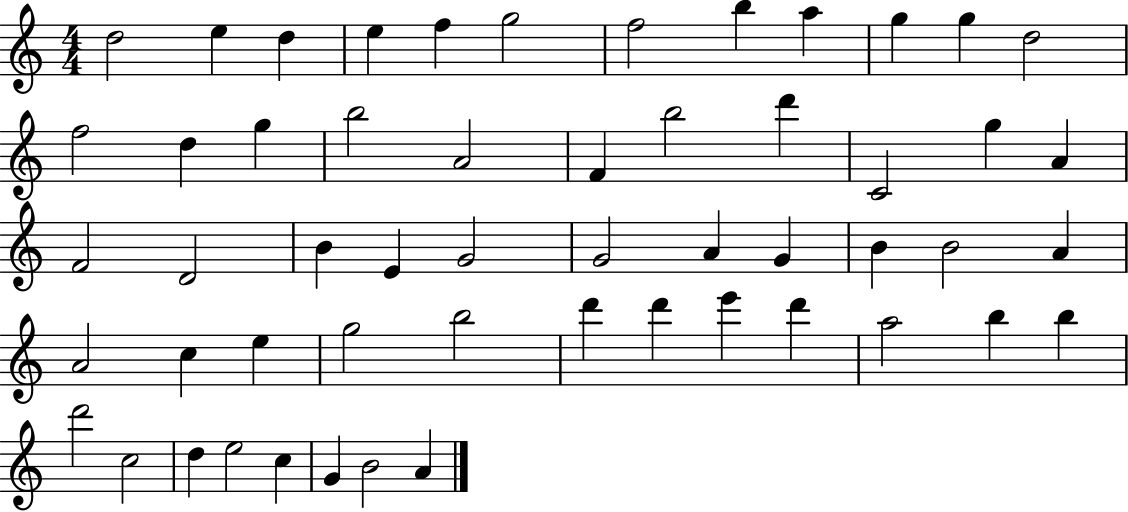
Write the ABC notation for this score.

X:1
T:
M:4/4
L:1/8
K:C
d4 e2 d2 | e2 f2 g4 | f4 b2 a2 | g2 g2 d4 |
f4 d2 g2 | b4 A4 | F2 b4 d'2 | C4 g2 A2 |
F4 D4 | B2 E2 G4 | G4 A2 G2 | B2 B4 A2 |
A4 c2 e2 | g4 b4 | d'2 d'2 e'2 d'2 | a4 b2 b2 |
d'4 c4 | d2 e4 c2 | G2 B4 A2 |]